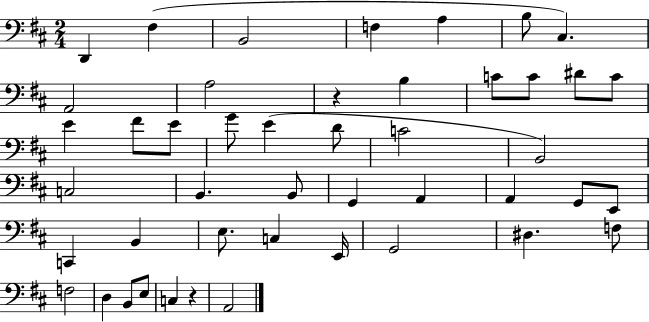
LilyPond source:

{
  \clef bass
  \numericTimeSignature
  \time 2/4
  \key d \major
  d,4 fis4( | b,2 | f4 a4 | b8 cis4.) | \break a,2 | a2 | r4 b4 | c'8 c'8 dis'8 c'8 | \break e'4 fis'8 e'8 | g'8 e'4( d'8 | c'2 | b,2) | \break c2 | b,4. b,8 | g,4 a,4 | a,4 g,8 e,8 | \break c,4 b,4 | e8. c4 e,16 | g,2 | dis4. f8 | \break f2 | d4 b,8 e8 | c4 r4 | a,2 | \break \bar "|."
}